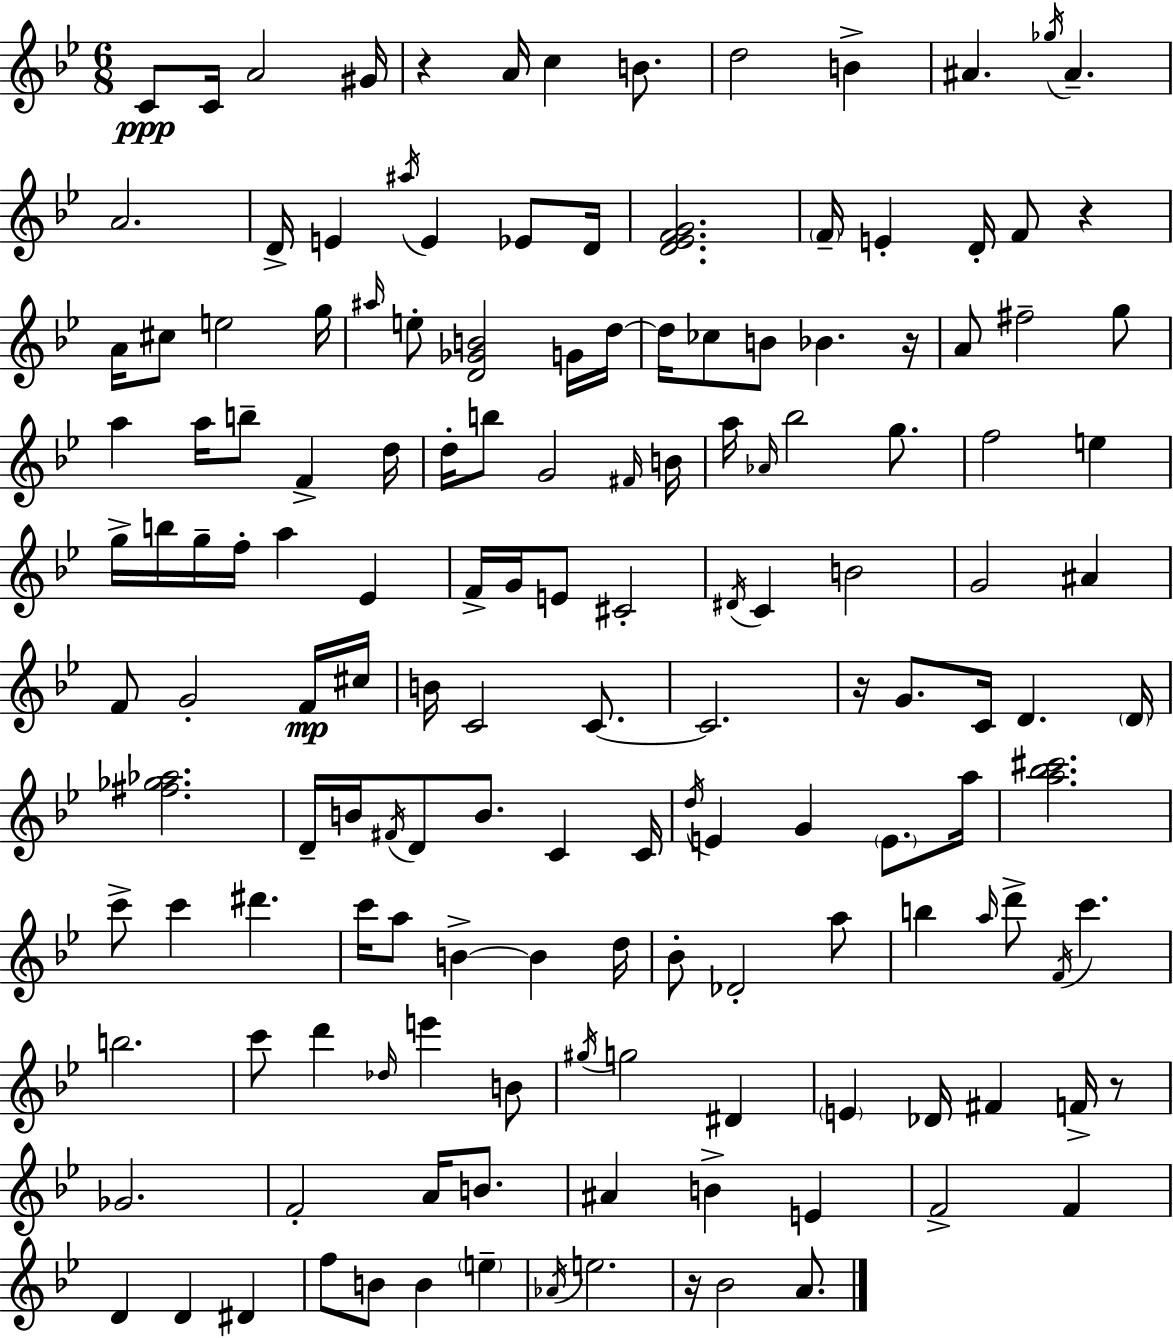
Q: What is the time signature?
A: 6/8